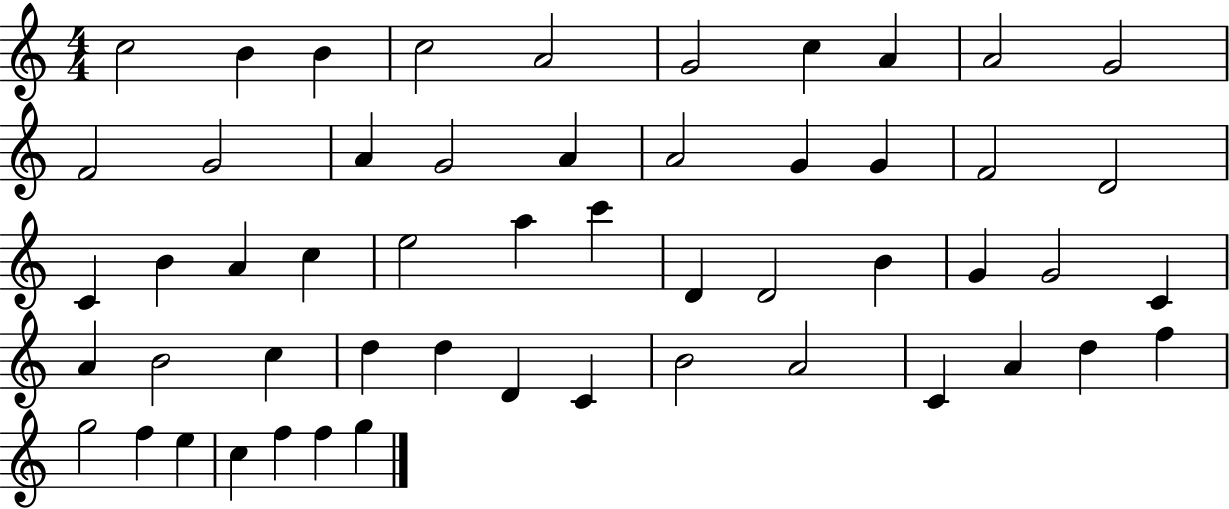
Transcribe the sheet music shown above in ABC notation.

X:1
T:
M:4/4
L:1/8
K:C
c4 B2 B2 | c4 A4 | G4 c2 A2 | A4 G4 |
F4 G4 | A2 G4 A2 | A4 G2 G2 | F4 D4 |
C2 B2 A2 c2 | e4 a2 c'2 | D2 D4 B2 | G2 G4 C2 |
A2 B4 c2 | d2 d2 D2 C2 | B4 A4 | C2 A2 d2 f2 |
g4 f2 e2 | c2 f2 f2 g2 |]